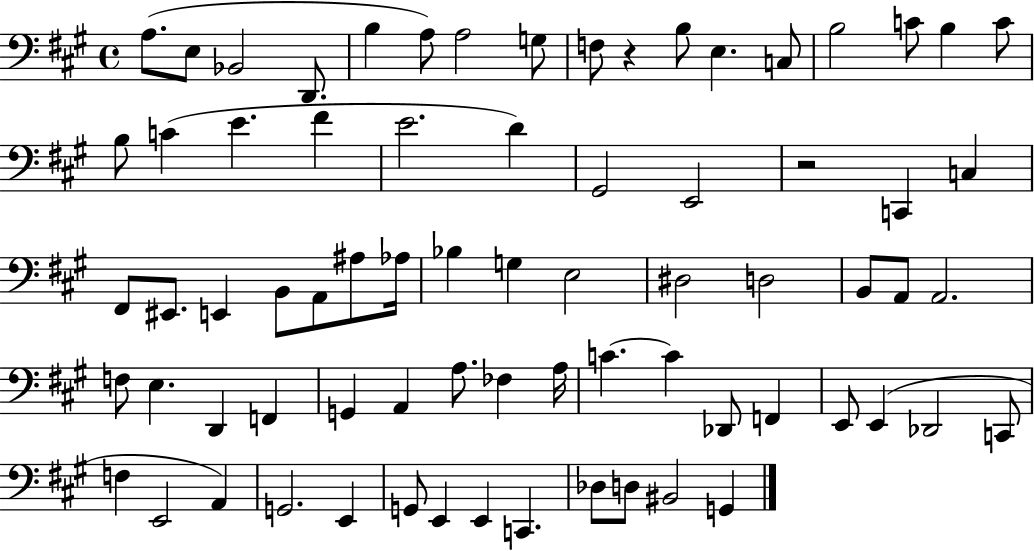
A3/e. E3/e Bb2/h D2/e. B3/q A3/e A3/h G3/e F3/e R/q B3/e E3/q. C3/e B3/h C4/e B3/q C4/e B3/e C4/q E4/q. F#4/q E4/h. D4/q G#2/h E2/h R/h C2/q C3/q F#2/e E#2/e. E2/q B2/e A2/e A#3/e Ab3/s Bb3/q G3/q E3/h D#3/h D3/h B2/e A2/e A2/h. F3/e E3/q. D2/q F2/q G2/q A2/q A3/e. Fb3/q A3/s C4/q. C4/q Db2/e F2/q E2/e E2/q Db2/h C2/e F3/q E2/h A2/q G2/h. E2/q G2/e E2/q E2/q C2/q. Db3/e D3/e B#2/h G2/q